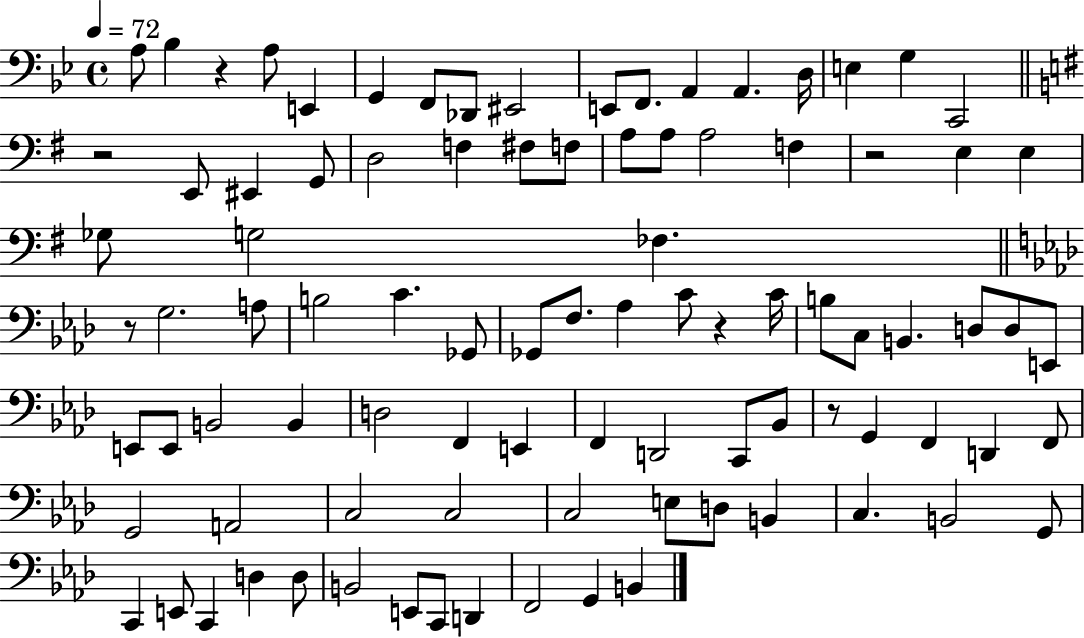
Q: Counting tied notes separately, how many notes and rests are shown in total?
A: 92